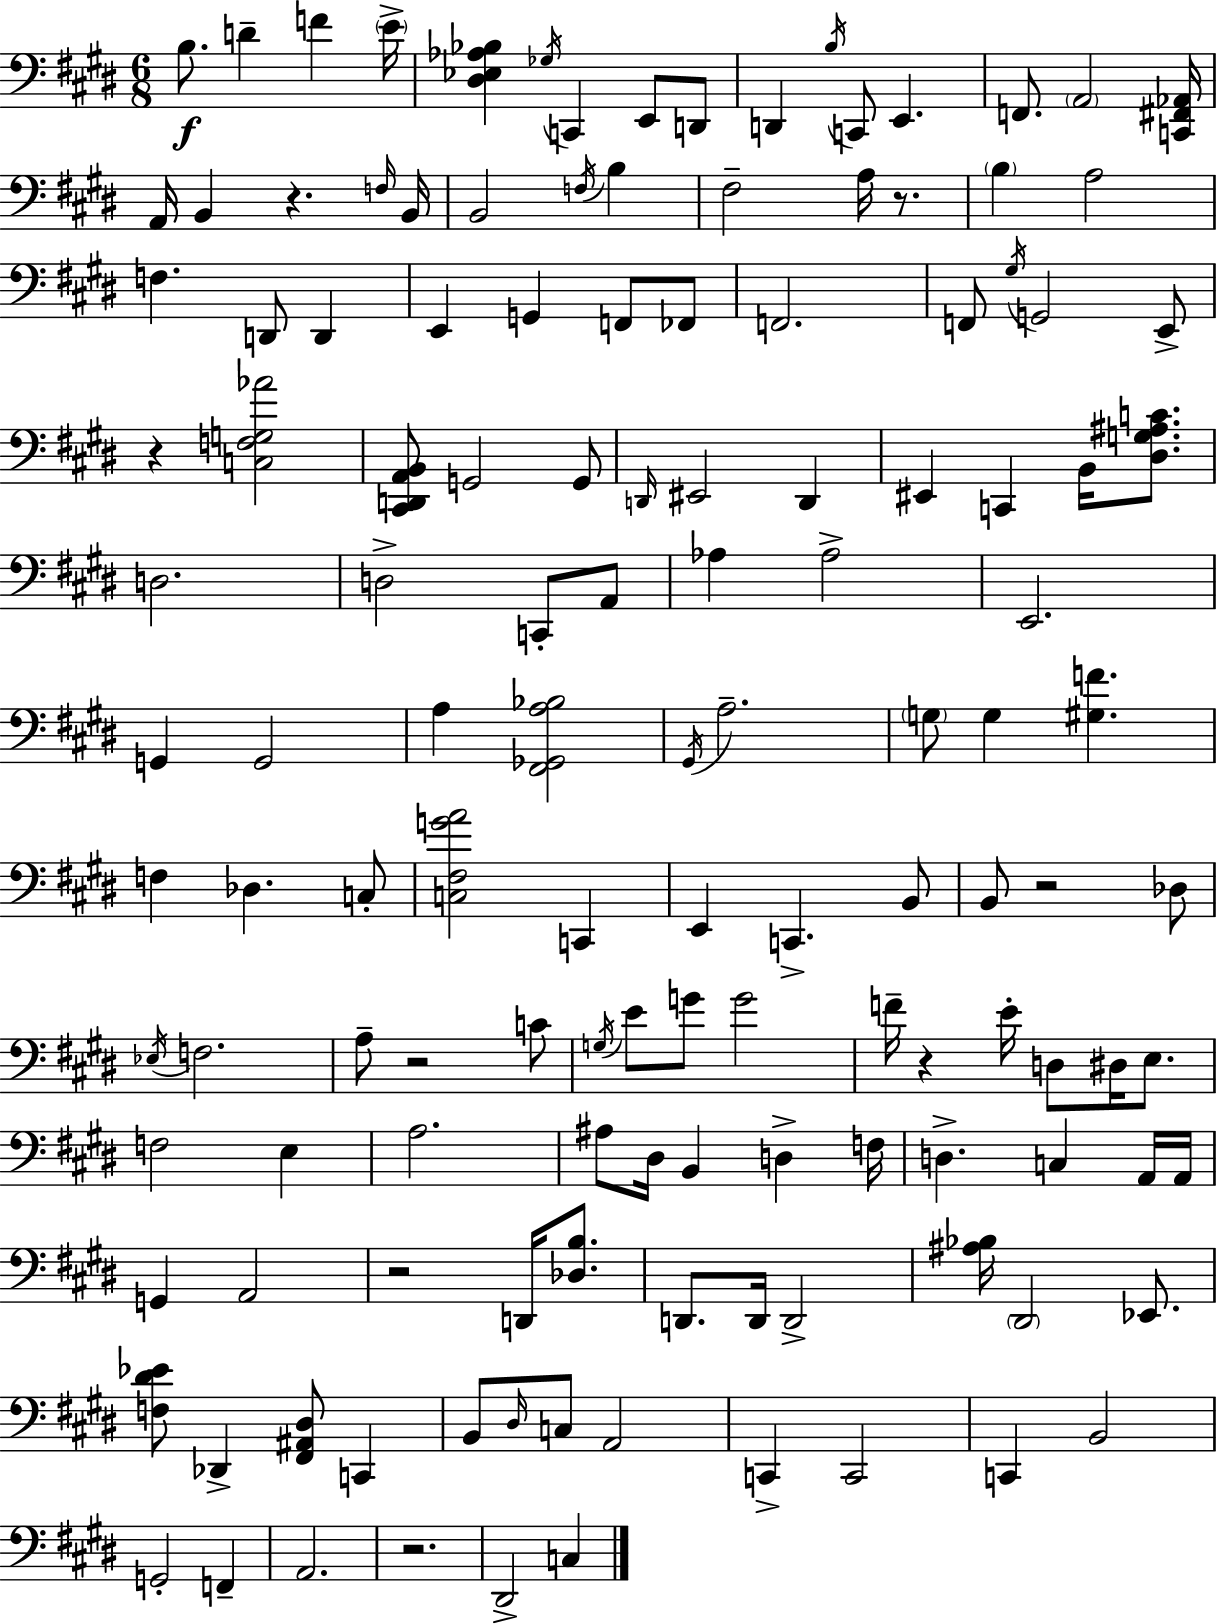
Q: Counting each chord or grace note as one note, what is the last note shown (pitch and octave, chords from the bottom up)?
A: C3